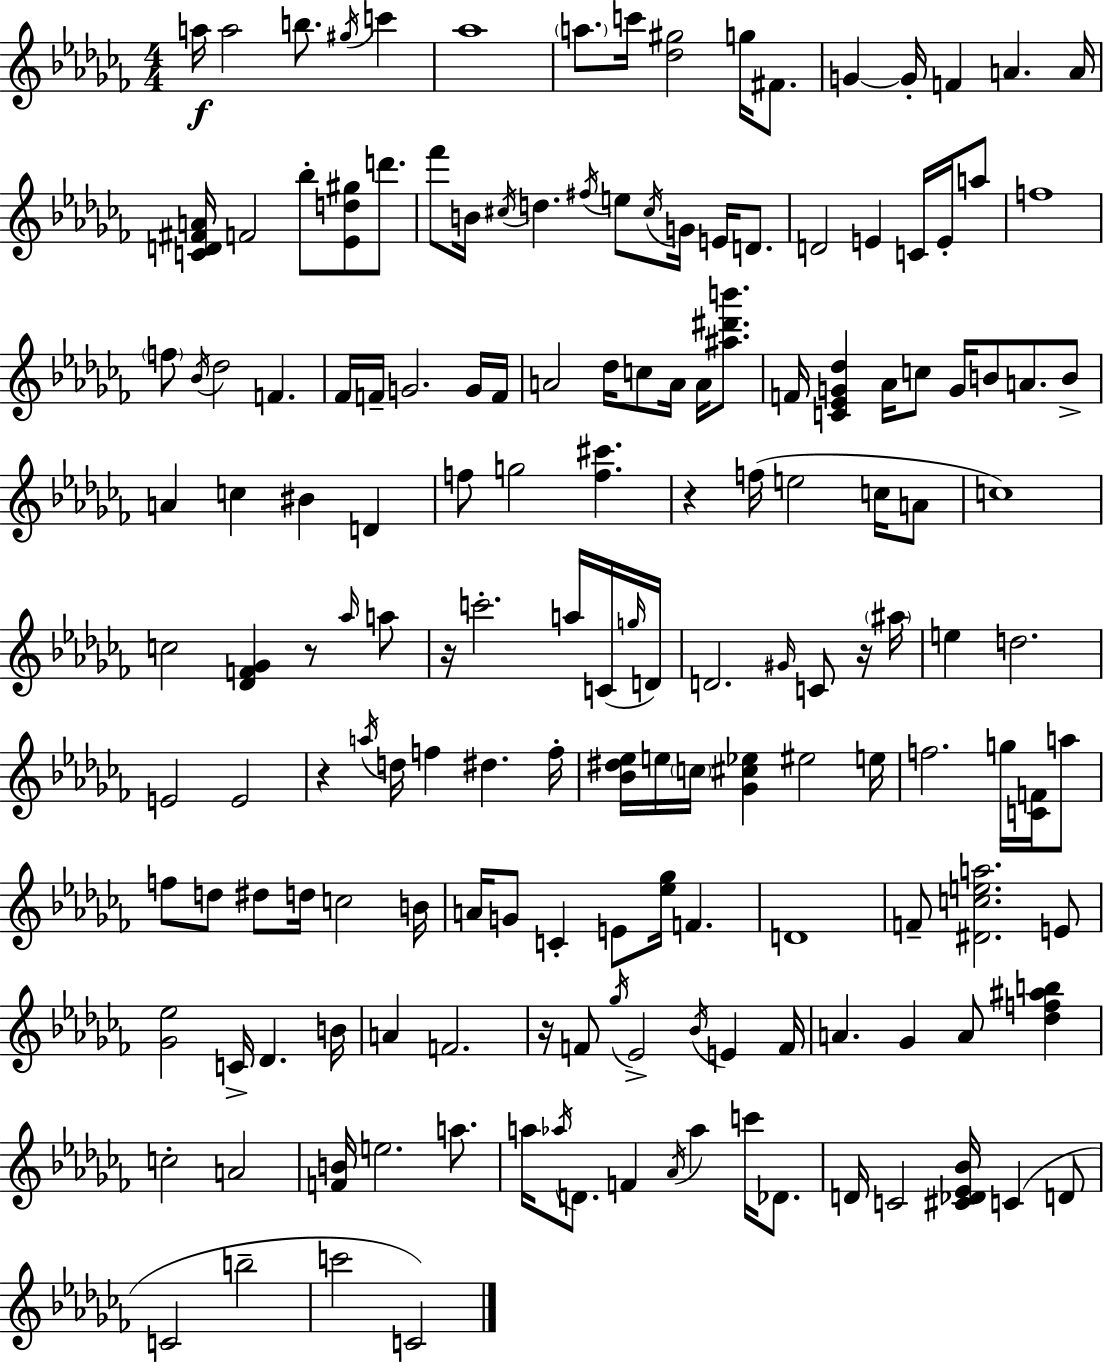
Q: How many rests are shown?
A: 6